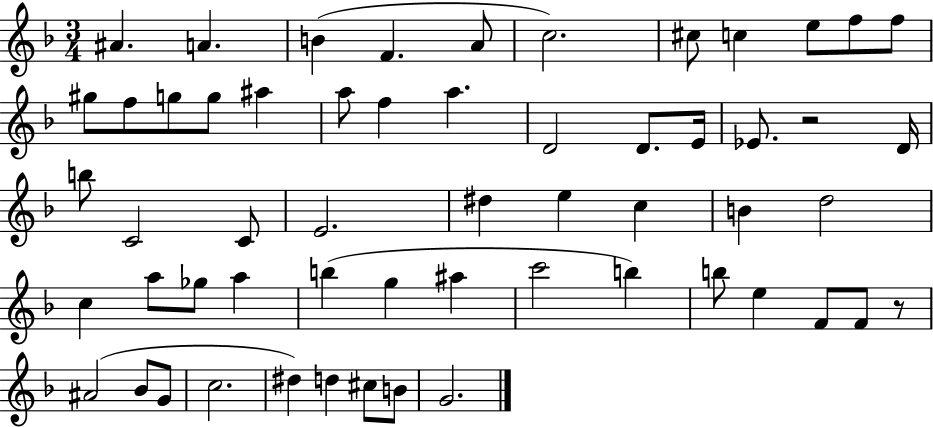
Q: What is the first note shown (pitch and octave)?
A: A#4